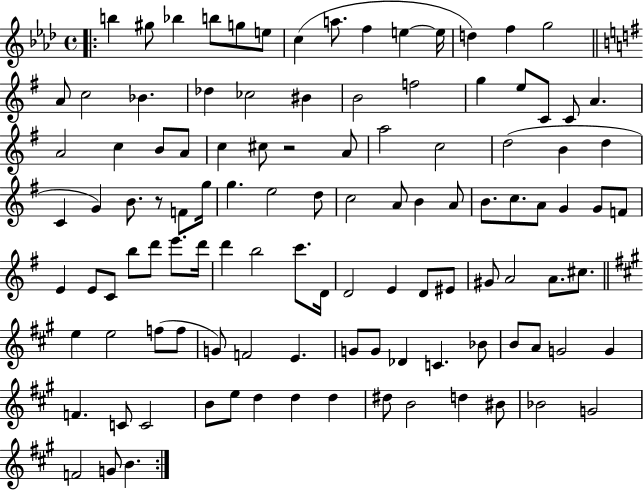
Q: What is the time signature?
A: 4/4